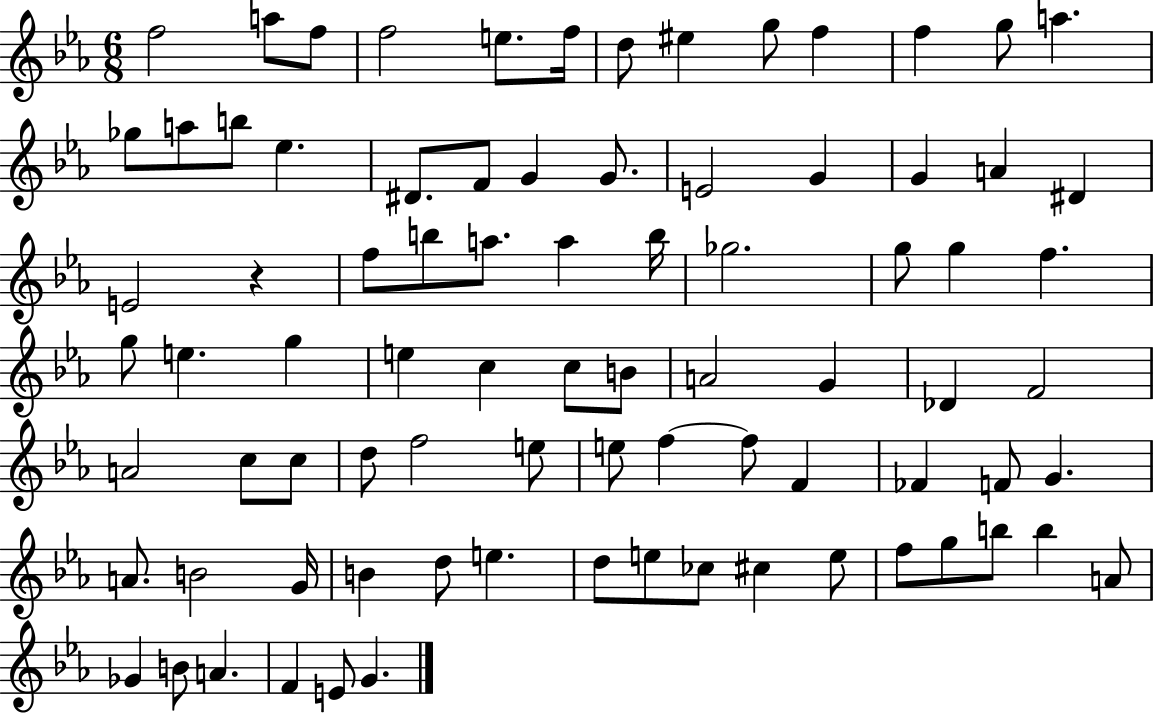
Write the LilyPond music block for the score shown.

{
  \clef treble
  \numericTimeSignature
  \time 6/8
  \key ees \major
  f''2 a''8 f''8 | f''2 e''8. f''16 | d''8 eis''4 g''8 f''4 | f''4 g''8 a''4. | \break ges''8 a''8 b''8 ees''4. | dis'8. f'8 g'4 g'8. | e'2 g'4 | g'4 a'4 dis'4 | \break e'2 r4 | f''8 b''8 a''8. a''4 b''16 | ges''2. | g''8 g''4 f''4. | \break g''8 e''4. g''4 | e''4 c''4 c''8 b'8 | a'2 g'4 | des'4 f'2 | \break a'2 c''8 c''8 | d''8 f''2 e''8 | e''8 f''4~ f''8 f'4 | fes'4 f'8 g'4. | \break a'8. b'2 g'16 | b'4 d''8 e''4. | d''8 e''8 ces''8 cis''4 e''8 | f''8 g''8 b''8 b''4 a'8 | \break ges'4 b'8 a'4. | f'4 e'8 g'4. | \bar "|."
}